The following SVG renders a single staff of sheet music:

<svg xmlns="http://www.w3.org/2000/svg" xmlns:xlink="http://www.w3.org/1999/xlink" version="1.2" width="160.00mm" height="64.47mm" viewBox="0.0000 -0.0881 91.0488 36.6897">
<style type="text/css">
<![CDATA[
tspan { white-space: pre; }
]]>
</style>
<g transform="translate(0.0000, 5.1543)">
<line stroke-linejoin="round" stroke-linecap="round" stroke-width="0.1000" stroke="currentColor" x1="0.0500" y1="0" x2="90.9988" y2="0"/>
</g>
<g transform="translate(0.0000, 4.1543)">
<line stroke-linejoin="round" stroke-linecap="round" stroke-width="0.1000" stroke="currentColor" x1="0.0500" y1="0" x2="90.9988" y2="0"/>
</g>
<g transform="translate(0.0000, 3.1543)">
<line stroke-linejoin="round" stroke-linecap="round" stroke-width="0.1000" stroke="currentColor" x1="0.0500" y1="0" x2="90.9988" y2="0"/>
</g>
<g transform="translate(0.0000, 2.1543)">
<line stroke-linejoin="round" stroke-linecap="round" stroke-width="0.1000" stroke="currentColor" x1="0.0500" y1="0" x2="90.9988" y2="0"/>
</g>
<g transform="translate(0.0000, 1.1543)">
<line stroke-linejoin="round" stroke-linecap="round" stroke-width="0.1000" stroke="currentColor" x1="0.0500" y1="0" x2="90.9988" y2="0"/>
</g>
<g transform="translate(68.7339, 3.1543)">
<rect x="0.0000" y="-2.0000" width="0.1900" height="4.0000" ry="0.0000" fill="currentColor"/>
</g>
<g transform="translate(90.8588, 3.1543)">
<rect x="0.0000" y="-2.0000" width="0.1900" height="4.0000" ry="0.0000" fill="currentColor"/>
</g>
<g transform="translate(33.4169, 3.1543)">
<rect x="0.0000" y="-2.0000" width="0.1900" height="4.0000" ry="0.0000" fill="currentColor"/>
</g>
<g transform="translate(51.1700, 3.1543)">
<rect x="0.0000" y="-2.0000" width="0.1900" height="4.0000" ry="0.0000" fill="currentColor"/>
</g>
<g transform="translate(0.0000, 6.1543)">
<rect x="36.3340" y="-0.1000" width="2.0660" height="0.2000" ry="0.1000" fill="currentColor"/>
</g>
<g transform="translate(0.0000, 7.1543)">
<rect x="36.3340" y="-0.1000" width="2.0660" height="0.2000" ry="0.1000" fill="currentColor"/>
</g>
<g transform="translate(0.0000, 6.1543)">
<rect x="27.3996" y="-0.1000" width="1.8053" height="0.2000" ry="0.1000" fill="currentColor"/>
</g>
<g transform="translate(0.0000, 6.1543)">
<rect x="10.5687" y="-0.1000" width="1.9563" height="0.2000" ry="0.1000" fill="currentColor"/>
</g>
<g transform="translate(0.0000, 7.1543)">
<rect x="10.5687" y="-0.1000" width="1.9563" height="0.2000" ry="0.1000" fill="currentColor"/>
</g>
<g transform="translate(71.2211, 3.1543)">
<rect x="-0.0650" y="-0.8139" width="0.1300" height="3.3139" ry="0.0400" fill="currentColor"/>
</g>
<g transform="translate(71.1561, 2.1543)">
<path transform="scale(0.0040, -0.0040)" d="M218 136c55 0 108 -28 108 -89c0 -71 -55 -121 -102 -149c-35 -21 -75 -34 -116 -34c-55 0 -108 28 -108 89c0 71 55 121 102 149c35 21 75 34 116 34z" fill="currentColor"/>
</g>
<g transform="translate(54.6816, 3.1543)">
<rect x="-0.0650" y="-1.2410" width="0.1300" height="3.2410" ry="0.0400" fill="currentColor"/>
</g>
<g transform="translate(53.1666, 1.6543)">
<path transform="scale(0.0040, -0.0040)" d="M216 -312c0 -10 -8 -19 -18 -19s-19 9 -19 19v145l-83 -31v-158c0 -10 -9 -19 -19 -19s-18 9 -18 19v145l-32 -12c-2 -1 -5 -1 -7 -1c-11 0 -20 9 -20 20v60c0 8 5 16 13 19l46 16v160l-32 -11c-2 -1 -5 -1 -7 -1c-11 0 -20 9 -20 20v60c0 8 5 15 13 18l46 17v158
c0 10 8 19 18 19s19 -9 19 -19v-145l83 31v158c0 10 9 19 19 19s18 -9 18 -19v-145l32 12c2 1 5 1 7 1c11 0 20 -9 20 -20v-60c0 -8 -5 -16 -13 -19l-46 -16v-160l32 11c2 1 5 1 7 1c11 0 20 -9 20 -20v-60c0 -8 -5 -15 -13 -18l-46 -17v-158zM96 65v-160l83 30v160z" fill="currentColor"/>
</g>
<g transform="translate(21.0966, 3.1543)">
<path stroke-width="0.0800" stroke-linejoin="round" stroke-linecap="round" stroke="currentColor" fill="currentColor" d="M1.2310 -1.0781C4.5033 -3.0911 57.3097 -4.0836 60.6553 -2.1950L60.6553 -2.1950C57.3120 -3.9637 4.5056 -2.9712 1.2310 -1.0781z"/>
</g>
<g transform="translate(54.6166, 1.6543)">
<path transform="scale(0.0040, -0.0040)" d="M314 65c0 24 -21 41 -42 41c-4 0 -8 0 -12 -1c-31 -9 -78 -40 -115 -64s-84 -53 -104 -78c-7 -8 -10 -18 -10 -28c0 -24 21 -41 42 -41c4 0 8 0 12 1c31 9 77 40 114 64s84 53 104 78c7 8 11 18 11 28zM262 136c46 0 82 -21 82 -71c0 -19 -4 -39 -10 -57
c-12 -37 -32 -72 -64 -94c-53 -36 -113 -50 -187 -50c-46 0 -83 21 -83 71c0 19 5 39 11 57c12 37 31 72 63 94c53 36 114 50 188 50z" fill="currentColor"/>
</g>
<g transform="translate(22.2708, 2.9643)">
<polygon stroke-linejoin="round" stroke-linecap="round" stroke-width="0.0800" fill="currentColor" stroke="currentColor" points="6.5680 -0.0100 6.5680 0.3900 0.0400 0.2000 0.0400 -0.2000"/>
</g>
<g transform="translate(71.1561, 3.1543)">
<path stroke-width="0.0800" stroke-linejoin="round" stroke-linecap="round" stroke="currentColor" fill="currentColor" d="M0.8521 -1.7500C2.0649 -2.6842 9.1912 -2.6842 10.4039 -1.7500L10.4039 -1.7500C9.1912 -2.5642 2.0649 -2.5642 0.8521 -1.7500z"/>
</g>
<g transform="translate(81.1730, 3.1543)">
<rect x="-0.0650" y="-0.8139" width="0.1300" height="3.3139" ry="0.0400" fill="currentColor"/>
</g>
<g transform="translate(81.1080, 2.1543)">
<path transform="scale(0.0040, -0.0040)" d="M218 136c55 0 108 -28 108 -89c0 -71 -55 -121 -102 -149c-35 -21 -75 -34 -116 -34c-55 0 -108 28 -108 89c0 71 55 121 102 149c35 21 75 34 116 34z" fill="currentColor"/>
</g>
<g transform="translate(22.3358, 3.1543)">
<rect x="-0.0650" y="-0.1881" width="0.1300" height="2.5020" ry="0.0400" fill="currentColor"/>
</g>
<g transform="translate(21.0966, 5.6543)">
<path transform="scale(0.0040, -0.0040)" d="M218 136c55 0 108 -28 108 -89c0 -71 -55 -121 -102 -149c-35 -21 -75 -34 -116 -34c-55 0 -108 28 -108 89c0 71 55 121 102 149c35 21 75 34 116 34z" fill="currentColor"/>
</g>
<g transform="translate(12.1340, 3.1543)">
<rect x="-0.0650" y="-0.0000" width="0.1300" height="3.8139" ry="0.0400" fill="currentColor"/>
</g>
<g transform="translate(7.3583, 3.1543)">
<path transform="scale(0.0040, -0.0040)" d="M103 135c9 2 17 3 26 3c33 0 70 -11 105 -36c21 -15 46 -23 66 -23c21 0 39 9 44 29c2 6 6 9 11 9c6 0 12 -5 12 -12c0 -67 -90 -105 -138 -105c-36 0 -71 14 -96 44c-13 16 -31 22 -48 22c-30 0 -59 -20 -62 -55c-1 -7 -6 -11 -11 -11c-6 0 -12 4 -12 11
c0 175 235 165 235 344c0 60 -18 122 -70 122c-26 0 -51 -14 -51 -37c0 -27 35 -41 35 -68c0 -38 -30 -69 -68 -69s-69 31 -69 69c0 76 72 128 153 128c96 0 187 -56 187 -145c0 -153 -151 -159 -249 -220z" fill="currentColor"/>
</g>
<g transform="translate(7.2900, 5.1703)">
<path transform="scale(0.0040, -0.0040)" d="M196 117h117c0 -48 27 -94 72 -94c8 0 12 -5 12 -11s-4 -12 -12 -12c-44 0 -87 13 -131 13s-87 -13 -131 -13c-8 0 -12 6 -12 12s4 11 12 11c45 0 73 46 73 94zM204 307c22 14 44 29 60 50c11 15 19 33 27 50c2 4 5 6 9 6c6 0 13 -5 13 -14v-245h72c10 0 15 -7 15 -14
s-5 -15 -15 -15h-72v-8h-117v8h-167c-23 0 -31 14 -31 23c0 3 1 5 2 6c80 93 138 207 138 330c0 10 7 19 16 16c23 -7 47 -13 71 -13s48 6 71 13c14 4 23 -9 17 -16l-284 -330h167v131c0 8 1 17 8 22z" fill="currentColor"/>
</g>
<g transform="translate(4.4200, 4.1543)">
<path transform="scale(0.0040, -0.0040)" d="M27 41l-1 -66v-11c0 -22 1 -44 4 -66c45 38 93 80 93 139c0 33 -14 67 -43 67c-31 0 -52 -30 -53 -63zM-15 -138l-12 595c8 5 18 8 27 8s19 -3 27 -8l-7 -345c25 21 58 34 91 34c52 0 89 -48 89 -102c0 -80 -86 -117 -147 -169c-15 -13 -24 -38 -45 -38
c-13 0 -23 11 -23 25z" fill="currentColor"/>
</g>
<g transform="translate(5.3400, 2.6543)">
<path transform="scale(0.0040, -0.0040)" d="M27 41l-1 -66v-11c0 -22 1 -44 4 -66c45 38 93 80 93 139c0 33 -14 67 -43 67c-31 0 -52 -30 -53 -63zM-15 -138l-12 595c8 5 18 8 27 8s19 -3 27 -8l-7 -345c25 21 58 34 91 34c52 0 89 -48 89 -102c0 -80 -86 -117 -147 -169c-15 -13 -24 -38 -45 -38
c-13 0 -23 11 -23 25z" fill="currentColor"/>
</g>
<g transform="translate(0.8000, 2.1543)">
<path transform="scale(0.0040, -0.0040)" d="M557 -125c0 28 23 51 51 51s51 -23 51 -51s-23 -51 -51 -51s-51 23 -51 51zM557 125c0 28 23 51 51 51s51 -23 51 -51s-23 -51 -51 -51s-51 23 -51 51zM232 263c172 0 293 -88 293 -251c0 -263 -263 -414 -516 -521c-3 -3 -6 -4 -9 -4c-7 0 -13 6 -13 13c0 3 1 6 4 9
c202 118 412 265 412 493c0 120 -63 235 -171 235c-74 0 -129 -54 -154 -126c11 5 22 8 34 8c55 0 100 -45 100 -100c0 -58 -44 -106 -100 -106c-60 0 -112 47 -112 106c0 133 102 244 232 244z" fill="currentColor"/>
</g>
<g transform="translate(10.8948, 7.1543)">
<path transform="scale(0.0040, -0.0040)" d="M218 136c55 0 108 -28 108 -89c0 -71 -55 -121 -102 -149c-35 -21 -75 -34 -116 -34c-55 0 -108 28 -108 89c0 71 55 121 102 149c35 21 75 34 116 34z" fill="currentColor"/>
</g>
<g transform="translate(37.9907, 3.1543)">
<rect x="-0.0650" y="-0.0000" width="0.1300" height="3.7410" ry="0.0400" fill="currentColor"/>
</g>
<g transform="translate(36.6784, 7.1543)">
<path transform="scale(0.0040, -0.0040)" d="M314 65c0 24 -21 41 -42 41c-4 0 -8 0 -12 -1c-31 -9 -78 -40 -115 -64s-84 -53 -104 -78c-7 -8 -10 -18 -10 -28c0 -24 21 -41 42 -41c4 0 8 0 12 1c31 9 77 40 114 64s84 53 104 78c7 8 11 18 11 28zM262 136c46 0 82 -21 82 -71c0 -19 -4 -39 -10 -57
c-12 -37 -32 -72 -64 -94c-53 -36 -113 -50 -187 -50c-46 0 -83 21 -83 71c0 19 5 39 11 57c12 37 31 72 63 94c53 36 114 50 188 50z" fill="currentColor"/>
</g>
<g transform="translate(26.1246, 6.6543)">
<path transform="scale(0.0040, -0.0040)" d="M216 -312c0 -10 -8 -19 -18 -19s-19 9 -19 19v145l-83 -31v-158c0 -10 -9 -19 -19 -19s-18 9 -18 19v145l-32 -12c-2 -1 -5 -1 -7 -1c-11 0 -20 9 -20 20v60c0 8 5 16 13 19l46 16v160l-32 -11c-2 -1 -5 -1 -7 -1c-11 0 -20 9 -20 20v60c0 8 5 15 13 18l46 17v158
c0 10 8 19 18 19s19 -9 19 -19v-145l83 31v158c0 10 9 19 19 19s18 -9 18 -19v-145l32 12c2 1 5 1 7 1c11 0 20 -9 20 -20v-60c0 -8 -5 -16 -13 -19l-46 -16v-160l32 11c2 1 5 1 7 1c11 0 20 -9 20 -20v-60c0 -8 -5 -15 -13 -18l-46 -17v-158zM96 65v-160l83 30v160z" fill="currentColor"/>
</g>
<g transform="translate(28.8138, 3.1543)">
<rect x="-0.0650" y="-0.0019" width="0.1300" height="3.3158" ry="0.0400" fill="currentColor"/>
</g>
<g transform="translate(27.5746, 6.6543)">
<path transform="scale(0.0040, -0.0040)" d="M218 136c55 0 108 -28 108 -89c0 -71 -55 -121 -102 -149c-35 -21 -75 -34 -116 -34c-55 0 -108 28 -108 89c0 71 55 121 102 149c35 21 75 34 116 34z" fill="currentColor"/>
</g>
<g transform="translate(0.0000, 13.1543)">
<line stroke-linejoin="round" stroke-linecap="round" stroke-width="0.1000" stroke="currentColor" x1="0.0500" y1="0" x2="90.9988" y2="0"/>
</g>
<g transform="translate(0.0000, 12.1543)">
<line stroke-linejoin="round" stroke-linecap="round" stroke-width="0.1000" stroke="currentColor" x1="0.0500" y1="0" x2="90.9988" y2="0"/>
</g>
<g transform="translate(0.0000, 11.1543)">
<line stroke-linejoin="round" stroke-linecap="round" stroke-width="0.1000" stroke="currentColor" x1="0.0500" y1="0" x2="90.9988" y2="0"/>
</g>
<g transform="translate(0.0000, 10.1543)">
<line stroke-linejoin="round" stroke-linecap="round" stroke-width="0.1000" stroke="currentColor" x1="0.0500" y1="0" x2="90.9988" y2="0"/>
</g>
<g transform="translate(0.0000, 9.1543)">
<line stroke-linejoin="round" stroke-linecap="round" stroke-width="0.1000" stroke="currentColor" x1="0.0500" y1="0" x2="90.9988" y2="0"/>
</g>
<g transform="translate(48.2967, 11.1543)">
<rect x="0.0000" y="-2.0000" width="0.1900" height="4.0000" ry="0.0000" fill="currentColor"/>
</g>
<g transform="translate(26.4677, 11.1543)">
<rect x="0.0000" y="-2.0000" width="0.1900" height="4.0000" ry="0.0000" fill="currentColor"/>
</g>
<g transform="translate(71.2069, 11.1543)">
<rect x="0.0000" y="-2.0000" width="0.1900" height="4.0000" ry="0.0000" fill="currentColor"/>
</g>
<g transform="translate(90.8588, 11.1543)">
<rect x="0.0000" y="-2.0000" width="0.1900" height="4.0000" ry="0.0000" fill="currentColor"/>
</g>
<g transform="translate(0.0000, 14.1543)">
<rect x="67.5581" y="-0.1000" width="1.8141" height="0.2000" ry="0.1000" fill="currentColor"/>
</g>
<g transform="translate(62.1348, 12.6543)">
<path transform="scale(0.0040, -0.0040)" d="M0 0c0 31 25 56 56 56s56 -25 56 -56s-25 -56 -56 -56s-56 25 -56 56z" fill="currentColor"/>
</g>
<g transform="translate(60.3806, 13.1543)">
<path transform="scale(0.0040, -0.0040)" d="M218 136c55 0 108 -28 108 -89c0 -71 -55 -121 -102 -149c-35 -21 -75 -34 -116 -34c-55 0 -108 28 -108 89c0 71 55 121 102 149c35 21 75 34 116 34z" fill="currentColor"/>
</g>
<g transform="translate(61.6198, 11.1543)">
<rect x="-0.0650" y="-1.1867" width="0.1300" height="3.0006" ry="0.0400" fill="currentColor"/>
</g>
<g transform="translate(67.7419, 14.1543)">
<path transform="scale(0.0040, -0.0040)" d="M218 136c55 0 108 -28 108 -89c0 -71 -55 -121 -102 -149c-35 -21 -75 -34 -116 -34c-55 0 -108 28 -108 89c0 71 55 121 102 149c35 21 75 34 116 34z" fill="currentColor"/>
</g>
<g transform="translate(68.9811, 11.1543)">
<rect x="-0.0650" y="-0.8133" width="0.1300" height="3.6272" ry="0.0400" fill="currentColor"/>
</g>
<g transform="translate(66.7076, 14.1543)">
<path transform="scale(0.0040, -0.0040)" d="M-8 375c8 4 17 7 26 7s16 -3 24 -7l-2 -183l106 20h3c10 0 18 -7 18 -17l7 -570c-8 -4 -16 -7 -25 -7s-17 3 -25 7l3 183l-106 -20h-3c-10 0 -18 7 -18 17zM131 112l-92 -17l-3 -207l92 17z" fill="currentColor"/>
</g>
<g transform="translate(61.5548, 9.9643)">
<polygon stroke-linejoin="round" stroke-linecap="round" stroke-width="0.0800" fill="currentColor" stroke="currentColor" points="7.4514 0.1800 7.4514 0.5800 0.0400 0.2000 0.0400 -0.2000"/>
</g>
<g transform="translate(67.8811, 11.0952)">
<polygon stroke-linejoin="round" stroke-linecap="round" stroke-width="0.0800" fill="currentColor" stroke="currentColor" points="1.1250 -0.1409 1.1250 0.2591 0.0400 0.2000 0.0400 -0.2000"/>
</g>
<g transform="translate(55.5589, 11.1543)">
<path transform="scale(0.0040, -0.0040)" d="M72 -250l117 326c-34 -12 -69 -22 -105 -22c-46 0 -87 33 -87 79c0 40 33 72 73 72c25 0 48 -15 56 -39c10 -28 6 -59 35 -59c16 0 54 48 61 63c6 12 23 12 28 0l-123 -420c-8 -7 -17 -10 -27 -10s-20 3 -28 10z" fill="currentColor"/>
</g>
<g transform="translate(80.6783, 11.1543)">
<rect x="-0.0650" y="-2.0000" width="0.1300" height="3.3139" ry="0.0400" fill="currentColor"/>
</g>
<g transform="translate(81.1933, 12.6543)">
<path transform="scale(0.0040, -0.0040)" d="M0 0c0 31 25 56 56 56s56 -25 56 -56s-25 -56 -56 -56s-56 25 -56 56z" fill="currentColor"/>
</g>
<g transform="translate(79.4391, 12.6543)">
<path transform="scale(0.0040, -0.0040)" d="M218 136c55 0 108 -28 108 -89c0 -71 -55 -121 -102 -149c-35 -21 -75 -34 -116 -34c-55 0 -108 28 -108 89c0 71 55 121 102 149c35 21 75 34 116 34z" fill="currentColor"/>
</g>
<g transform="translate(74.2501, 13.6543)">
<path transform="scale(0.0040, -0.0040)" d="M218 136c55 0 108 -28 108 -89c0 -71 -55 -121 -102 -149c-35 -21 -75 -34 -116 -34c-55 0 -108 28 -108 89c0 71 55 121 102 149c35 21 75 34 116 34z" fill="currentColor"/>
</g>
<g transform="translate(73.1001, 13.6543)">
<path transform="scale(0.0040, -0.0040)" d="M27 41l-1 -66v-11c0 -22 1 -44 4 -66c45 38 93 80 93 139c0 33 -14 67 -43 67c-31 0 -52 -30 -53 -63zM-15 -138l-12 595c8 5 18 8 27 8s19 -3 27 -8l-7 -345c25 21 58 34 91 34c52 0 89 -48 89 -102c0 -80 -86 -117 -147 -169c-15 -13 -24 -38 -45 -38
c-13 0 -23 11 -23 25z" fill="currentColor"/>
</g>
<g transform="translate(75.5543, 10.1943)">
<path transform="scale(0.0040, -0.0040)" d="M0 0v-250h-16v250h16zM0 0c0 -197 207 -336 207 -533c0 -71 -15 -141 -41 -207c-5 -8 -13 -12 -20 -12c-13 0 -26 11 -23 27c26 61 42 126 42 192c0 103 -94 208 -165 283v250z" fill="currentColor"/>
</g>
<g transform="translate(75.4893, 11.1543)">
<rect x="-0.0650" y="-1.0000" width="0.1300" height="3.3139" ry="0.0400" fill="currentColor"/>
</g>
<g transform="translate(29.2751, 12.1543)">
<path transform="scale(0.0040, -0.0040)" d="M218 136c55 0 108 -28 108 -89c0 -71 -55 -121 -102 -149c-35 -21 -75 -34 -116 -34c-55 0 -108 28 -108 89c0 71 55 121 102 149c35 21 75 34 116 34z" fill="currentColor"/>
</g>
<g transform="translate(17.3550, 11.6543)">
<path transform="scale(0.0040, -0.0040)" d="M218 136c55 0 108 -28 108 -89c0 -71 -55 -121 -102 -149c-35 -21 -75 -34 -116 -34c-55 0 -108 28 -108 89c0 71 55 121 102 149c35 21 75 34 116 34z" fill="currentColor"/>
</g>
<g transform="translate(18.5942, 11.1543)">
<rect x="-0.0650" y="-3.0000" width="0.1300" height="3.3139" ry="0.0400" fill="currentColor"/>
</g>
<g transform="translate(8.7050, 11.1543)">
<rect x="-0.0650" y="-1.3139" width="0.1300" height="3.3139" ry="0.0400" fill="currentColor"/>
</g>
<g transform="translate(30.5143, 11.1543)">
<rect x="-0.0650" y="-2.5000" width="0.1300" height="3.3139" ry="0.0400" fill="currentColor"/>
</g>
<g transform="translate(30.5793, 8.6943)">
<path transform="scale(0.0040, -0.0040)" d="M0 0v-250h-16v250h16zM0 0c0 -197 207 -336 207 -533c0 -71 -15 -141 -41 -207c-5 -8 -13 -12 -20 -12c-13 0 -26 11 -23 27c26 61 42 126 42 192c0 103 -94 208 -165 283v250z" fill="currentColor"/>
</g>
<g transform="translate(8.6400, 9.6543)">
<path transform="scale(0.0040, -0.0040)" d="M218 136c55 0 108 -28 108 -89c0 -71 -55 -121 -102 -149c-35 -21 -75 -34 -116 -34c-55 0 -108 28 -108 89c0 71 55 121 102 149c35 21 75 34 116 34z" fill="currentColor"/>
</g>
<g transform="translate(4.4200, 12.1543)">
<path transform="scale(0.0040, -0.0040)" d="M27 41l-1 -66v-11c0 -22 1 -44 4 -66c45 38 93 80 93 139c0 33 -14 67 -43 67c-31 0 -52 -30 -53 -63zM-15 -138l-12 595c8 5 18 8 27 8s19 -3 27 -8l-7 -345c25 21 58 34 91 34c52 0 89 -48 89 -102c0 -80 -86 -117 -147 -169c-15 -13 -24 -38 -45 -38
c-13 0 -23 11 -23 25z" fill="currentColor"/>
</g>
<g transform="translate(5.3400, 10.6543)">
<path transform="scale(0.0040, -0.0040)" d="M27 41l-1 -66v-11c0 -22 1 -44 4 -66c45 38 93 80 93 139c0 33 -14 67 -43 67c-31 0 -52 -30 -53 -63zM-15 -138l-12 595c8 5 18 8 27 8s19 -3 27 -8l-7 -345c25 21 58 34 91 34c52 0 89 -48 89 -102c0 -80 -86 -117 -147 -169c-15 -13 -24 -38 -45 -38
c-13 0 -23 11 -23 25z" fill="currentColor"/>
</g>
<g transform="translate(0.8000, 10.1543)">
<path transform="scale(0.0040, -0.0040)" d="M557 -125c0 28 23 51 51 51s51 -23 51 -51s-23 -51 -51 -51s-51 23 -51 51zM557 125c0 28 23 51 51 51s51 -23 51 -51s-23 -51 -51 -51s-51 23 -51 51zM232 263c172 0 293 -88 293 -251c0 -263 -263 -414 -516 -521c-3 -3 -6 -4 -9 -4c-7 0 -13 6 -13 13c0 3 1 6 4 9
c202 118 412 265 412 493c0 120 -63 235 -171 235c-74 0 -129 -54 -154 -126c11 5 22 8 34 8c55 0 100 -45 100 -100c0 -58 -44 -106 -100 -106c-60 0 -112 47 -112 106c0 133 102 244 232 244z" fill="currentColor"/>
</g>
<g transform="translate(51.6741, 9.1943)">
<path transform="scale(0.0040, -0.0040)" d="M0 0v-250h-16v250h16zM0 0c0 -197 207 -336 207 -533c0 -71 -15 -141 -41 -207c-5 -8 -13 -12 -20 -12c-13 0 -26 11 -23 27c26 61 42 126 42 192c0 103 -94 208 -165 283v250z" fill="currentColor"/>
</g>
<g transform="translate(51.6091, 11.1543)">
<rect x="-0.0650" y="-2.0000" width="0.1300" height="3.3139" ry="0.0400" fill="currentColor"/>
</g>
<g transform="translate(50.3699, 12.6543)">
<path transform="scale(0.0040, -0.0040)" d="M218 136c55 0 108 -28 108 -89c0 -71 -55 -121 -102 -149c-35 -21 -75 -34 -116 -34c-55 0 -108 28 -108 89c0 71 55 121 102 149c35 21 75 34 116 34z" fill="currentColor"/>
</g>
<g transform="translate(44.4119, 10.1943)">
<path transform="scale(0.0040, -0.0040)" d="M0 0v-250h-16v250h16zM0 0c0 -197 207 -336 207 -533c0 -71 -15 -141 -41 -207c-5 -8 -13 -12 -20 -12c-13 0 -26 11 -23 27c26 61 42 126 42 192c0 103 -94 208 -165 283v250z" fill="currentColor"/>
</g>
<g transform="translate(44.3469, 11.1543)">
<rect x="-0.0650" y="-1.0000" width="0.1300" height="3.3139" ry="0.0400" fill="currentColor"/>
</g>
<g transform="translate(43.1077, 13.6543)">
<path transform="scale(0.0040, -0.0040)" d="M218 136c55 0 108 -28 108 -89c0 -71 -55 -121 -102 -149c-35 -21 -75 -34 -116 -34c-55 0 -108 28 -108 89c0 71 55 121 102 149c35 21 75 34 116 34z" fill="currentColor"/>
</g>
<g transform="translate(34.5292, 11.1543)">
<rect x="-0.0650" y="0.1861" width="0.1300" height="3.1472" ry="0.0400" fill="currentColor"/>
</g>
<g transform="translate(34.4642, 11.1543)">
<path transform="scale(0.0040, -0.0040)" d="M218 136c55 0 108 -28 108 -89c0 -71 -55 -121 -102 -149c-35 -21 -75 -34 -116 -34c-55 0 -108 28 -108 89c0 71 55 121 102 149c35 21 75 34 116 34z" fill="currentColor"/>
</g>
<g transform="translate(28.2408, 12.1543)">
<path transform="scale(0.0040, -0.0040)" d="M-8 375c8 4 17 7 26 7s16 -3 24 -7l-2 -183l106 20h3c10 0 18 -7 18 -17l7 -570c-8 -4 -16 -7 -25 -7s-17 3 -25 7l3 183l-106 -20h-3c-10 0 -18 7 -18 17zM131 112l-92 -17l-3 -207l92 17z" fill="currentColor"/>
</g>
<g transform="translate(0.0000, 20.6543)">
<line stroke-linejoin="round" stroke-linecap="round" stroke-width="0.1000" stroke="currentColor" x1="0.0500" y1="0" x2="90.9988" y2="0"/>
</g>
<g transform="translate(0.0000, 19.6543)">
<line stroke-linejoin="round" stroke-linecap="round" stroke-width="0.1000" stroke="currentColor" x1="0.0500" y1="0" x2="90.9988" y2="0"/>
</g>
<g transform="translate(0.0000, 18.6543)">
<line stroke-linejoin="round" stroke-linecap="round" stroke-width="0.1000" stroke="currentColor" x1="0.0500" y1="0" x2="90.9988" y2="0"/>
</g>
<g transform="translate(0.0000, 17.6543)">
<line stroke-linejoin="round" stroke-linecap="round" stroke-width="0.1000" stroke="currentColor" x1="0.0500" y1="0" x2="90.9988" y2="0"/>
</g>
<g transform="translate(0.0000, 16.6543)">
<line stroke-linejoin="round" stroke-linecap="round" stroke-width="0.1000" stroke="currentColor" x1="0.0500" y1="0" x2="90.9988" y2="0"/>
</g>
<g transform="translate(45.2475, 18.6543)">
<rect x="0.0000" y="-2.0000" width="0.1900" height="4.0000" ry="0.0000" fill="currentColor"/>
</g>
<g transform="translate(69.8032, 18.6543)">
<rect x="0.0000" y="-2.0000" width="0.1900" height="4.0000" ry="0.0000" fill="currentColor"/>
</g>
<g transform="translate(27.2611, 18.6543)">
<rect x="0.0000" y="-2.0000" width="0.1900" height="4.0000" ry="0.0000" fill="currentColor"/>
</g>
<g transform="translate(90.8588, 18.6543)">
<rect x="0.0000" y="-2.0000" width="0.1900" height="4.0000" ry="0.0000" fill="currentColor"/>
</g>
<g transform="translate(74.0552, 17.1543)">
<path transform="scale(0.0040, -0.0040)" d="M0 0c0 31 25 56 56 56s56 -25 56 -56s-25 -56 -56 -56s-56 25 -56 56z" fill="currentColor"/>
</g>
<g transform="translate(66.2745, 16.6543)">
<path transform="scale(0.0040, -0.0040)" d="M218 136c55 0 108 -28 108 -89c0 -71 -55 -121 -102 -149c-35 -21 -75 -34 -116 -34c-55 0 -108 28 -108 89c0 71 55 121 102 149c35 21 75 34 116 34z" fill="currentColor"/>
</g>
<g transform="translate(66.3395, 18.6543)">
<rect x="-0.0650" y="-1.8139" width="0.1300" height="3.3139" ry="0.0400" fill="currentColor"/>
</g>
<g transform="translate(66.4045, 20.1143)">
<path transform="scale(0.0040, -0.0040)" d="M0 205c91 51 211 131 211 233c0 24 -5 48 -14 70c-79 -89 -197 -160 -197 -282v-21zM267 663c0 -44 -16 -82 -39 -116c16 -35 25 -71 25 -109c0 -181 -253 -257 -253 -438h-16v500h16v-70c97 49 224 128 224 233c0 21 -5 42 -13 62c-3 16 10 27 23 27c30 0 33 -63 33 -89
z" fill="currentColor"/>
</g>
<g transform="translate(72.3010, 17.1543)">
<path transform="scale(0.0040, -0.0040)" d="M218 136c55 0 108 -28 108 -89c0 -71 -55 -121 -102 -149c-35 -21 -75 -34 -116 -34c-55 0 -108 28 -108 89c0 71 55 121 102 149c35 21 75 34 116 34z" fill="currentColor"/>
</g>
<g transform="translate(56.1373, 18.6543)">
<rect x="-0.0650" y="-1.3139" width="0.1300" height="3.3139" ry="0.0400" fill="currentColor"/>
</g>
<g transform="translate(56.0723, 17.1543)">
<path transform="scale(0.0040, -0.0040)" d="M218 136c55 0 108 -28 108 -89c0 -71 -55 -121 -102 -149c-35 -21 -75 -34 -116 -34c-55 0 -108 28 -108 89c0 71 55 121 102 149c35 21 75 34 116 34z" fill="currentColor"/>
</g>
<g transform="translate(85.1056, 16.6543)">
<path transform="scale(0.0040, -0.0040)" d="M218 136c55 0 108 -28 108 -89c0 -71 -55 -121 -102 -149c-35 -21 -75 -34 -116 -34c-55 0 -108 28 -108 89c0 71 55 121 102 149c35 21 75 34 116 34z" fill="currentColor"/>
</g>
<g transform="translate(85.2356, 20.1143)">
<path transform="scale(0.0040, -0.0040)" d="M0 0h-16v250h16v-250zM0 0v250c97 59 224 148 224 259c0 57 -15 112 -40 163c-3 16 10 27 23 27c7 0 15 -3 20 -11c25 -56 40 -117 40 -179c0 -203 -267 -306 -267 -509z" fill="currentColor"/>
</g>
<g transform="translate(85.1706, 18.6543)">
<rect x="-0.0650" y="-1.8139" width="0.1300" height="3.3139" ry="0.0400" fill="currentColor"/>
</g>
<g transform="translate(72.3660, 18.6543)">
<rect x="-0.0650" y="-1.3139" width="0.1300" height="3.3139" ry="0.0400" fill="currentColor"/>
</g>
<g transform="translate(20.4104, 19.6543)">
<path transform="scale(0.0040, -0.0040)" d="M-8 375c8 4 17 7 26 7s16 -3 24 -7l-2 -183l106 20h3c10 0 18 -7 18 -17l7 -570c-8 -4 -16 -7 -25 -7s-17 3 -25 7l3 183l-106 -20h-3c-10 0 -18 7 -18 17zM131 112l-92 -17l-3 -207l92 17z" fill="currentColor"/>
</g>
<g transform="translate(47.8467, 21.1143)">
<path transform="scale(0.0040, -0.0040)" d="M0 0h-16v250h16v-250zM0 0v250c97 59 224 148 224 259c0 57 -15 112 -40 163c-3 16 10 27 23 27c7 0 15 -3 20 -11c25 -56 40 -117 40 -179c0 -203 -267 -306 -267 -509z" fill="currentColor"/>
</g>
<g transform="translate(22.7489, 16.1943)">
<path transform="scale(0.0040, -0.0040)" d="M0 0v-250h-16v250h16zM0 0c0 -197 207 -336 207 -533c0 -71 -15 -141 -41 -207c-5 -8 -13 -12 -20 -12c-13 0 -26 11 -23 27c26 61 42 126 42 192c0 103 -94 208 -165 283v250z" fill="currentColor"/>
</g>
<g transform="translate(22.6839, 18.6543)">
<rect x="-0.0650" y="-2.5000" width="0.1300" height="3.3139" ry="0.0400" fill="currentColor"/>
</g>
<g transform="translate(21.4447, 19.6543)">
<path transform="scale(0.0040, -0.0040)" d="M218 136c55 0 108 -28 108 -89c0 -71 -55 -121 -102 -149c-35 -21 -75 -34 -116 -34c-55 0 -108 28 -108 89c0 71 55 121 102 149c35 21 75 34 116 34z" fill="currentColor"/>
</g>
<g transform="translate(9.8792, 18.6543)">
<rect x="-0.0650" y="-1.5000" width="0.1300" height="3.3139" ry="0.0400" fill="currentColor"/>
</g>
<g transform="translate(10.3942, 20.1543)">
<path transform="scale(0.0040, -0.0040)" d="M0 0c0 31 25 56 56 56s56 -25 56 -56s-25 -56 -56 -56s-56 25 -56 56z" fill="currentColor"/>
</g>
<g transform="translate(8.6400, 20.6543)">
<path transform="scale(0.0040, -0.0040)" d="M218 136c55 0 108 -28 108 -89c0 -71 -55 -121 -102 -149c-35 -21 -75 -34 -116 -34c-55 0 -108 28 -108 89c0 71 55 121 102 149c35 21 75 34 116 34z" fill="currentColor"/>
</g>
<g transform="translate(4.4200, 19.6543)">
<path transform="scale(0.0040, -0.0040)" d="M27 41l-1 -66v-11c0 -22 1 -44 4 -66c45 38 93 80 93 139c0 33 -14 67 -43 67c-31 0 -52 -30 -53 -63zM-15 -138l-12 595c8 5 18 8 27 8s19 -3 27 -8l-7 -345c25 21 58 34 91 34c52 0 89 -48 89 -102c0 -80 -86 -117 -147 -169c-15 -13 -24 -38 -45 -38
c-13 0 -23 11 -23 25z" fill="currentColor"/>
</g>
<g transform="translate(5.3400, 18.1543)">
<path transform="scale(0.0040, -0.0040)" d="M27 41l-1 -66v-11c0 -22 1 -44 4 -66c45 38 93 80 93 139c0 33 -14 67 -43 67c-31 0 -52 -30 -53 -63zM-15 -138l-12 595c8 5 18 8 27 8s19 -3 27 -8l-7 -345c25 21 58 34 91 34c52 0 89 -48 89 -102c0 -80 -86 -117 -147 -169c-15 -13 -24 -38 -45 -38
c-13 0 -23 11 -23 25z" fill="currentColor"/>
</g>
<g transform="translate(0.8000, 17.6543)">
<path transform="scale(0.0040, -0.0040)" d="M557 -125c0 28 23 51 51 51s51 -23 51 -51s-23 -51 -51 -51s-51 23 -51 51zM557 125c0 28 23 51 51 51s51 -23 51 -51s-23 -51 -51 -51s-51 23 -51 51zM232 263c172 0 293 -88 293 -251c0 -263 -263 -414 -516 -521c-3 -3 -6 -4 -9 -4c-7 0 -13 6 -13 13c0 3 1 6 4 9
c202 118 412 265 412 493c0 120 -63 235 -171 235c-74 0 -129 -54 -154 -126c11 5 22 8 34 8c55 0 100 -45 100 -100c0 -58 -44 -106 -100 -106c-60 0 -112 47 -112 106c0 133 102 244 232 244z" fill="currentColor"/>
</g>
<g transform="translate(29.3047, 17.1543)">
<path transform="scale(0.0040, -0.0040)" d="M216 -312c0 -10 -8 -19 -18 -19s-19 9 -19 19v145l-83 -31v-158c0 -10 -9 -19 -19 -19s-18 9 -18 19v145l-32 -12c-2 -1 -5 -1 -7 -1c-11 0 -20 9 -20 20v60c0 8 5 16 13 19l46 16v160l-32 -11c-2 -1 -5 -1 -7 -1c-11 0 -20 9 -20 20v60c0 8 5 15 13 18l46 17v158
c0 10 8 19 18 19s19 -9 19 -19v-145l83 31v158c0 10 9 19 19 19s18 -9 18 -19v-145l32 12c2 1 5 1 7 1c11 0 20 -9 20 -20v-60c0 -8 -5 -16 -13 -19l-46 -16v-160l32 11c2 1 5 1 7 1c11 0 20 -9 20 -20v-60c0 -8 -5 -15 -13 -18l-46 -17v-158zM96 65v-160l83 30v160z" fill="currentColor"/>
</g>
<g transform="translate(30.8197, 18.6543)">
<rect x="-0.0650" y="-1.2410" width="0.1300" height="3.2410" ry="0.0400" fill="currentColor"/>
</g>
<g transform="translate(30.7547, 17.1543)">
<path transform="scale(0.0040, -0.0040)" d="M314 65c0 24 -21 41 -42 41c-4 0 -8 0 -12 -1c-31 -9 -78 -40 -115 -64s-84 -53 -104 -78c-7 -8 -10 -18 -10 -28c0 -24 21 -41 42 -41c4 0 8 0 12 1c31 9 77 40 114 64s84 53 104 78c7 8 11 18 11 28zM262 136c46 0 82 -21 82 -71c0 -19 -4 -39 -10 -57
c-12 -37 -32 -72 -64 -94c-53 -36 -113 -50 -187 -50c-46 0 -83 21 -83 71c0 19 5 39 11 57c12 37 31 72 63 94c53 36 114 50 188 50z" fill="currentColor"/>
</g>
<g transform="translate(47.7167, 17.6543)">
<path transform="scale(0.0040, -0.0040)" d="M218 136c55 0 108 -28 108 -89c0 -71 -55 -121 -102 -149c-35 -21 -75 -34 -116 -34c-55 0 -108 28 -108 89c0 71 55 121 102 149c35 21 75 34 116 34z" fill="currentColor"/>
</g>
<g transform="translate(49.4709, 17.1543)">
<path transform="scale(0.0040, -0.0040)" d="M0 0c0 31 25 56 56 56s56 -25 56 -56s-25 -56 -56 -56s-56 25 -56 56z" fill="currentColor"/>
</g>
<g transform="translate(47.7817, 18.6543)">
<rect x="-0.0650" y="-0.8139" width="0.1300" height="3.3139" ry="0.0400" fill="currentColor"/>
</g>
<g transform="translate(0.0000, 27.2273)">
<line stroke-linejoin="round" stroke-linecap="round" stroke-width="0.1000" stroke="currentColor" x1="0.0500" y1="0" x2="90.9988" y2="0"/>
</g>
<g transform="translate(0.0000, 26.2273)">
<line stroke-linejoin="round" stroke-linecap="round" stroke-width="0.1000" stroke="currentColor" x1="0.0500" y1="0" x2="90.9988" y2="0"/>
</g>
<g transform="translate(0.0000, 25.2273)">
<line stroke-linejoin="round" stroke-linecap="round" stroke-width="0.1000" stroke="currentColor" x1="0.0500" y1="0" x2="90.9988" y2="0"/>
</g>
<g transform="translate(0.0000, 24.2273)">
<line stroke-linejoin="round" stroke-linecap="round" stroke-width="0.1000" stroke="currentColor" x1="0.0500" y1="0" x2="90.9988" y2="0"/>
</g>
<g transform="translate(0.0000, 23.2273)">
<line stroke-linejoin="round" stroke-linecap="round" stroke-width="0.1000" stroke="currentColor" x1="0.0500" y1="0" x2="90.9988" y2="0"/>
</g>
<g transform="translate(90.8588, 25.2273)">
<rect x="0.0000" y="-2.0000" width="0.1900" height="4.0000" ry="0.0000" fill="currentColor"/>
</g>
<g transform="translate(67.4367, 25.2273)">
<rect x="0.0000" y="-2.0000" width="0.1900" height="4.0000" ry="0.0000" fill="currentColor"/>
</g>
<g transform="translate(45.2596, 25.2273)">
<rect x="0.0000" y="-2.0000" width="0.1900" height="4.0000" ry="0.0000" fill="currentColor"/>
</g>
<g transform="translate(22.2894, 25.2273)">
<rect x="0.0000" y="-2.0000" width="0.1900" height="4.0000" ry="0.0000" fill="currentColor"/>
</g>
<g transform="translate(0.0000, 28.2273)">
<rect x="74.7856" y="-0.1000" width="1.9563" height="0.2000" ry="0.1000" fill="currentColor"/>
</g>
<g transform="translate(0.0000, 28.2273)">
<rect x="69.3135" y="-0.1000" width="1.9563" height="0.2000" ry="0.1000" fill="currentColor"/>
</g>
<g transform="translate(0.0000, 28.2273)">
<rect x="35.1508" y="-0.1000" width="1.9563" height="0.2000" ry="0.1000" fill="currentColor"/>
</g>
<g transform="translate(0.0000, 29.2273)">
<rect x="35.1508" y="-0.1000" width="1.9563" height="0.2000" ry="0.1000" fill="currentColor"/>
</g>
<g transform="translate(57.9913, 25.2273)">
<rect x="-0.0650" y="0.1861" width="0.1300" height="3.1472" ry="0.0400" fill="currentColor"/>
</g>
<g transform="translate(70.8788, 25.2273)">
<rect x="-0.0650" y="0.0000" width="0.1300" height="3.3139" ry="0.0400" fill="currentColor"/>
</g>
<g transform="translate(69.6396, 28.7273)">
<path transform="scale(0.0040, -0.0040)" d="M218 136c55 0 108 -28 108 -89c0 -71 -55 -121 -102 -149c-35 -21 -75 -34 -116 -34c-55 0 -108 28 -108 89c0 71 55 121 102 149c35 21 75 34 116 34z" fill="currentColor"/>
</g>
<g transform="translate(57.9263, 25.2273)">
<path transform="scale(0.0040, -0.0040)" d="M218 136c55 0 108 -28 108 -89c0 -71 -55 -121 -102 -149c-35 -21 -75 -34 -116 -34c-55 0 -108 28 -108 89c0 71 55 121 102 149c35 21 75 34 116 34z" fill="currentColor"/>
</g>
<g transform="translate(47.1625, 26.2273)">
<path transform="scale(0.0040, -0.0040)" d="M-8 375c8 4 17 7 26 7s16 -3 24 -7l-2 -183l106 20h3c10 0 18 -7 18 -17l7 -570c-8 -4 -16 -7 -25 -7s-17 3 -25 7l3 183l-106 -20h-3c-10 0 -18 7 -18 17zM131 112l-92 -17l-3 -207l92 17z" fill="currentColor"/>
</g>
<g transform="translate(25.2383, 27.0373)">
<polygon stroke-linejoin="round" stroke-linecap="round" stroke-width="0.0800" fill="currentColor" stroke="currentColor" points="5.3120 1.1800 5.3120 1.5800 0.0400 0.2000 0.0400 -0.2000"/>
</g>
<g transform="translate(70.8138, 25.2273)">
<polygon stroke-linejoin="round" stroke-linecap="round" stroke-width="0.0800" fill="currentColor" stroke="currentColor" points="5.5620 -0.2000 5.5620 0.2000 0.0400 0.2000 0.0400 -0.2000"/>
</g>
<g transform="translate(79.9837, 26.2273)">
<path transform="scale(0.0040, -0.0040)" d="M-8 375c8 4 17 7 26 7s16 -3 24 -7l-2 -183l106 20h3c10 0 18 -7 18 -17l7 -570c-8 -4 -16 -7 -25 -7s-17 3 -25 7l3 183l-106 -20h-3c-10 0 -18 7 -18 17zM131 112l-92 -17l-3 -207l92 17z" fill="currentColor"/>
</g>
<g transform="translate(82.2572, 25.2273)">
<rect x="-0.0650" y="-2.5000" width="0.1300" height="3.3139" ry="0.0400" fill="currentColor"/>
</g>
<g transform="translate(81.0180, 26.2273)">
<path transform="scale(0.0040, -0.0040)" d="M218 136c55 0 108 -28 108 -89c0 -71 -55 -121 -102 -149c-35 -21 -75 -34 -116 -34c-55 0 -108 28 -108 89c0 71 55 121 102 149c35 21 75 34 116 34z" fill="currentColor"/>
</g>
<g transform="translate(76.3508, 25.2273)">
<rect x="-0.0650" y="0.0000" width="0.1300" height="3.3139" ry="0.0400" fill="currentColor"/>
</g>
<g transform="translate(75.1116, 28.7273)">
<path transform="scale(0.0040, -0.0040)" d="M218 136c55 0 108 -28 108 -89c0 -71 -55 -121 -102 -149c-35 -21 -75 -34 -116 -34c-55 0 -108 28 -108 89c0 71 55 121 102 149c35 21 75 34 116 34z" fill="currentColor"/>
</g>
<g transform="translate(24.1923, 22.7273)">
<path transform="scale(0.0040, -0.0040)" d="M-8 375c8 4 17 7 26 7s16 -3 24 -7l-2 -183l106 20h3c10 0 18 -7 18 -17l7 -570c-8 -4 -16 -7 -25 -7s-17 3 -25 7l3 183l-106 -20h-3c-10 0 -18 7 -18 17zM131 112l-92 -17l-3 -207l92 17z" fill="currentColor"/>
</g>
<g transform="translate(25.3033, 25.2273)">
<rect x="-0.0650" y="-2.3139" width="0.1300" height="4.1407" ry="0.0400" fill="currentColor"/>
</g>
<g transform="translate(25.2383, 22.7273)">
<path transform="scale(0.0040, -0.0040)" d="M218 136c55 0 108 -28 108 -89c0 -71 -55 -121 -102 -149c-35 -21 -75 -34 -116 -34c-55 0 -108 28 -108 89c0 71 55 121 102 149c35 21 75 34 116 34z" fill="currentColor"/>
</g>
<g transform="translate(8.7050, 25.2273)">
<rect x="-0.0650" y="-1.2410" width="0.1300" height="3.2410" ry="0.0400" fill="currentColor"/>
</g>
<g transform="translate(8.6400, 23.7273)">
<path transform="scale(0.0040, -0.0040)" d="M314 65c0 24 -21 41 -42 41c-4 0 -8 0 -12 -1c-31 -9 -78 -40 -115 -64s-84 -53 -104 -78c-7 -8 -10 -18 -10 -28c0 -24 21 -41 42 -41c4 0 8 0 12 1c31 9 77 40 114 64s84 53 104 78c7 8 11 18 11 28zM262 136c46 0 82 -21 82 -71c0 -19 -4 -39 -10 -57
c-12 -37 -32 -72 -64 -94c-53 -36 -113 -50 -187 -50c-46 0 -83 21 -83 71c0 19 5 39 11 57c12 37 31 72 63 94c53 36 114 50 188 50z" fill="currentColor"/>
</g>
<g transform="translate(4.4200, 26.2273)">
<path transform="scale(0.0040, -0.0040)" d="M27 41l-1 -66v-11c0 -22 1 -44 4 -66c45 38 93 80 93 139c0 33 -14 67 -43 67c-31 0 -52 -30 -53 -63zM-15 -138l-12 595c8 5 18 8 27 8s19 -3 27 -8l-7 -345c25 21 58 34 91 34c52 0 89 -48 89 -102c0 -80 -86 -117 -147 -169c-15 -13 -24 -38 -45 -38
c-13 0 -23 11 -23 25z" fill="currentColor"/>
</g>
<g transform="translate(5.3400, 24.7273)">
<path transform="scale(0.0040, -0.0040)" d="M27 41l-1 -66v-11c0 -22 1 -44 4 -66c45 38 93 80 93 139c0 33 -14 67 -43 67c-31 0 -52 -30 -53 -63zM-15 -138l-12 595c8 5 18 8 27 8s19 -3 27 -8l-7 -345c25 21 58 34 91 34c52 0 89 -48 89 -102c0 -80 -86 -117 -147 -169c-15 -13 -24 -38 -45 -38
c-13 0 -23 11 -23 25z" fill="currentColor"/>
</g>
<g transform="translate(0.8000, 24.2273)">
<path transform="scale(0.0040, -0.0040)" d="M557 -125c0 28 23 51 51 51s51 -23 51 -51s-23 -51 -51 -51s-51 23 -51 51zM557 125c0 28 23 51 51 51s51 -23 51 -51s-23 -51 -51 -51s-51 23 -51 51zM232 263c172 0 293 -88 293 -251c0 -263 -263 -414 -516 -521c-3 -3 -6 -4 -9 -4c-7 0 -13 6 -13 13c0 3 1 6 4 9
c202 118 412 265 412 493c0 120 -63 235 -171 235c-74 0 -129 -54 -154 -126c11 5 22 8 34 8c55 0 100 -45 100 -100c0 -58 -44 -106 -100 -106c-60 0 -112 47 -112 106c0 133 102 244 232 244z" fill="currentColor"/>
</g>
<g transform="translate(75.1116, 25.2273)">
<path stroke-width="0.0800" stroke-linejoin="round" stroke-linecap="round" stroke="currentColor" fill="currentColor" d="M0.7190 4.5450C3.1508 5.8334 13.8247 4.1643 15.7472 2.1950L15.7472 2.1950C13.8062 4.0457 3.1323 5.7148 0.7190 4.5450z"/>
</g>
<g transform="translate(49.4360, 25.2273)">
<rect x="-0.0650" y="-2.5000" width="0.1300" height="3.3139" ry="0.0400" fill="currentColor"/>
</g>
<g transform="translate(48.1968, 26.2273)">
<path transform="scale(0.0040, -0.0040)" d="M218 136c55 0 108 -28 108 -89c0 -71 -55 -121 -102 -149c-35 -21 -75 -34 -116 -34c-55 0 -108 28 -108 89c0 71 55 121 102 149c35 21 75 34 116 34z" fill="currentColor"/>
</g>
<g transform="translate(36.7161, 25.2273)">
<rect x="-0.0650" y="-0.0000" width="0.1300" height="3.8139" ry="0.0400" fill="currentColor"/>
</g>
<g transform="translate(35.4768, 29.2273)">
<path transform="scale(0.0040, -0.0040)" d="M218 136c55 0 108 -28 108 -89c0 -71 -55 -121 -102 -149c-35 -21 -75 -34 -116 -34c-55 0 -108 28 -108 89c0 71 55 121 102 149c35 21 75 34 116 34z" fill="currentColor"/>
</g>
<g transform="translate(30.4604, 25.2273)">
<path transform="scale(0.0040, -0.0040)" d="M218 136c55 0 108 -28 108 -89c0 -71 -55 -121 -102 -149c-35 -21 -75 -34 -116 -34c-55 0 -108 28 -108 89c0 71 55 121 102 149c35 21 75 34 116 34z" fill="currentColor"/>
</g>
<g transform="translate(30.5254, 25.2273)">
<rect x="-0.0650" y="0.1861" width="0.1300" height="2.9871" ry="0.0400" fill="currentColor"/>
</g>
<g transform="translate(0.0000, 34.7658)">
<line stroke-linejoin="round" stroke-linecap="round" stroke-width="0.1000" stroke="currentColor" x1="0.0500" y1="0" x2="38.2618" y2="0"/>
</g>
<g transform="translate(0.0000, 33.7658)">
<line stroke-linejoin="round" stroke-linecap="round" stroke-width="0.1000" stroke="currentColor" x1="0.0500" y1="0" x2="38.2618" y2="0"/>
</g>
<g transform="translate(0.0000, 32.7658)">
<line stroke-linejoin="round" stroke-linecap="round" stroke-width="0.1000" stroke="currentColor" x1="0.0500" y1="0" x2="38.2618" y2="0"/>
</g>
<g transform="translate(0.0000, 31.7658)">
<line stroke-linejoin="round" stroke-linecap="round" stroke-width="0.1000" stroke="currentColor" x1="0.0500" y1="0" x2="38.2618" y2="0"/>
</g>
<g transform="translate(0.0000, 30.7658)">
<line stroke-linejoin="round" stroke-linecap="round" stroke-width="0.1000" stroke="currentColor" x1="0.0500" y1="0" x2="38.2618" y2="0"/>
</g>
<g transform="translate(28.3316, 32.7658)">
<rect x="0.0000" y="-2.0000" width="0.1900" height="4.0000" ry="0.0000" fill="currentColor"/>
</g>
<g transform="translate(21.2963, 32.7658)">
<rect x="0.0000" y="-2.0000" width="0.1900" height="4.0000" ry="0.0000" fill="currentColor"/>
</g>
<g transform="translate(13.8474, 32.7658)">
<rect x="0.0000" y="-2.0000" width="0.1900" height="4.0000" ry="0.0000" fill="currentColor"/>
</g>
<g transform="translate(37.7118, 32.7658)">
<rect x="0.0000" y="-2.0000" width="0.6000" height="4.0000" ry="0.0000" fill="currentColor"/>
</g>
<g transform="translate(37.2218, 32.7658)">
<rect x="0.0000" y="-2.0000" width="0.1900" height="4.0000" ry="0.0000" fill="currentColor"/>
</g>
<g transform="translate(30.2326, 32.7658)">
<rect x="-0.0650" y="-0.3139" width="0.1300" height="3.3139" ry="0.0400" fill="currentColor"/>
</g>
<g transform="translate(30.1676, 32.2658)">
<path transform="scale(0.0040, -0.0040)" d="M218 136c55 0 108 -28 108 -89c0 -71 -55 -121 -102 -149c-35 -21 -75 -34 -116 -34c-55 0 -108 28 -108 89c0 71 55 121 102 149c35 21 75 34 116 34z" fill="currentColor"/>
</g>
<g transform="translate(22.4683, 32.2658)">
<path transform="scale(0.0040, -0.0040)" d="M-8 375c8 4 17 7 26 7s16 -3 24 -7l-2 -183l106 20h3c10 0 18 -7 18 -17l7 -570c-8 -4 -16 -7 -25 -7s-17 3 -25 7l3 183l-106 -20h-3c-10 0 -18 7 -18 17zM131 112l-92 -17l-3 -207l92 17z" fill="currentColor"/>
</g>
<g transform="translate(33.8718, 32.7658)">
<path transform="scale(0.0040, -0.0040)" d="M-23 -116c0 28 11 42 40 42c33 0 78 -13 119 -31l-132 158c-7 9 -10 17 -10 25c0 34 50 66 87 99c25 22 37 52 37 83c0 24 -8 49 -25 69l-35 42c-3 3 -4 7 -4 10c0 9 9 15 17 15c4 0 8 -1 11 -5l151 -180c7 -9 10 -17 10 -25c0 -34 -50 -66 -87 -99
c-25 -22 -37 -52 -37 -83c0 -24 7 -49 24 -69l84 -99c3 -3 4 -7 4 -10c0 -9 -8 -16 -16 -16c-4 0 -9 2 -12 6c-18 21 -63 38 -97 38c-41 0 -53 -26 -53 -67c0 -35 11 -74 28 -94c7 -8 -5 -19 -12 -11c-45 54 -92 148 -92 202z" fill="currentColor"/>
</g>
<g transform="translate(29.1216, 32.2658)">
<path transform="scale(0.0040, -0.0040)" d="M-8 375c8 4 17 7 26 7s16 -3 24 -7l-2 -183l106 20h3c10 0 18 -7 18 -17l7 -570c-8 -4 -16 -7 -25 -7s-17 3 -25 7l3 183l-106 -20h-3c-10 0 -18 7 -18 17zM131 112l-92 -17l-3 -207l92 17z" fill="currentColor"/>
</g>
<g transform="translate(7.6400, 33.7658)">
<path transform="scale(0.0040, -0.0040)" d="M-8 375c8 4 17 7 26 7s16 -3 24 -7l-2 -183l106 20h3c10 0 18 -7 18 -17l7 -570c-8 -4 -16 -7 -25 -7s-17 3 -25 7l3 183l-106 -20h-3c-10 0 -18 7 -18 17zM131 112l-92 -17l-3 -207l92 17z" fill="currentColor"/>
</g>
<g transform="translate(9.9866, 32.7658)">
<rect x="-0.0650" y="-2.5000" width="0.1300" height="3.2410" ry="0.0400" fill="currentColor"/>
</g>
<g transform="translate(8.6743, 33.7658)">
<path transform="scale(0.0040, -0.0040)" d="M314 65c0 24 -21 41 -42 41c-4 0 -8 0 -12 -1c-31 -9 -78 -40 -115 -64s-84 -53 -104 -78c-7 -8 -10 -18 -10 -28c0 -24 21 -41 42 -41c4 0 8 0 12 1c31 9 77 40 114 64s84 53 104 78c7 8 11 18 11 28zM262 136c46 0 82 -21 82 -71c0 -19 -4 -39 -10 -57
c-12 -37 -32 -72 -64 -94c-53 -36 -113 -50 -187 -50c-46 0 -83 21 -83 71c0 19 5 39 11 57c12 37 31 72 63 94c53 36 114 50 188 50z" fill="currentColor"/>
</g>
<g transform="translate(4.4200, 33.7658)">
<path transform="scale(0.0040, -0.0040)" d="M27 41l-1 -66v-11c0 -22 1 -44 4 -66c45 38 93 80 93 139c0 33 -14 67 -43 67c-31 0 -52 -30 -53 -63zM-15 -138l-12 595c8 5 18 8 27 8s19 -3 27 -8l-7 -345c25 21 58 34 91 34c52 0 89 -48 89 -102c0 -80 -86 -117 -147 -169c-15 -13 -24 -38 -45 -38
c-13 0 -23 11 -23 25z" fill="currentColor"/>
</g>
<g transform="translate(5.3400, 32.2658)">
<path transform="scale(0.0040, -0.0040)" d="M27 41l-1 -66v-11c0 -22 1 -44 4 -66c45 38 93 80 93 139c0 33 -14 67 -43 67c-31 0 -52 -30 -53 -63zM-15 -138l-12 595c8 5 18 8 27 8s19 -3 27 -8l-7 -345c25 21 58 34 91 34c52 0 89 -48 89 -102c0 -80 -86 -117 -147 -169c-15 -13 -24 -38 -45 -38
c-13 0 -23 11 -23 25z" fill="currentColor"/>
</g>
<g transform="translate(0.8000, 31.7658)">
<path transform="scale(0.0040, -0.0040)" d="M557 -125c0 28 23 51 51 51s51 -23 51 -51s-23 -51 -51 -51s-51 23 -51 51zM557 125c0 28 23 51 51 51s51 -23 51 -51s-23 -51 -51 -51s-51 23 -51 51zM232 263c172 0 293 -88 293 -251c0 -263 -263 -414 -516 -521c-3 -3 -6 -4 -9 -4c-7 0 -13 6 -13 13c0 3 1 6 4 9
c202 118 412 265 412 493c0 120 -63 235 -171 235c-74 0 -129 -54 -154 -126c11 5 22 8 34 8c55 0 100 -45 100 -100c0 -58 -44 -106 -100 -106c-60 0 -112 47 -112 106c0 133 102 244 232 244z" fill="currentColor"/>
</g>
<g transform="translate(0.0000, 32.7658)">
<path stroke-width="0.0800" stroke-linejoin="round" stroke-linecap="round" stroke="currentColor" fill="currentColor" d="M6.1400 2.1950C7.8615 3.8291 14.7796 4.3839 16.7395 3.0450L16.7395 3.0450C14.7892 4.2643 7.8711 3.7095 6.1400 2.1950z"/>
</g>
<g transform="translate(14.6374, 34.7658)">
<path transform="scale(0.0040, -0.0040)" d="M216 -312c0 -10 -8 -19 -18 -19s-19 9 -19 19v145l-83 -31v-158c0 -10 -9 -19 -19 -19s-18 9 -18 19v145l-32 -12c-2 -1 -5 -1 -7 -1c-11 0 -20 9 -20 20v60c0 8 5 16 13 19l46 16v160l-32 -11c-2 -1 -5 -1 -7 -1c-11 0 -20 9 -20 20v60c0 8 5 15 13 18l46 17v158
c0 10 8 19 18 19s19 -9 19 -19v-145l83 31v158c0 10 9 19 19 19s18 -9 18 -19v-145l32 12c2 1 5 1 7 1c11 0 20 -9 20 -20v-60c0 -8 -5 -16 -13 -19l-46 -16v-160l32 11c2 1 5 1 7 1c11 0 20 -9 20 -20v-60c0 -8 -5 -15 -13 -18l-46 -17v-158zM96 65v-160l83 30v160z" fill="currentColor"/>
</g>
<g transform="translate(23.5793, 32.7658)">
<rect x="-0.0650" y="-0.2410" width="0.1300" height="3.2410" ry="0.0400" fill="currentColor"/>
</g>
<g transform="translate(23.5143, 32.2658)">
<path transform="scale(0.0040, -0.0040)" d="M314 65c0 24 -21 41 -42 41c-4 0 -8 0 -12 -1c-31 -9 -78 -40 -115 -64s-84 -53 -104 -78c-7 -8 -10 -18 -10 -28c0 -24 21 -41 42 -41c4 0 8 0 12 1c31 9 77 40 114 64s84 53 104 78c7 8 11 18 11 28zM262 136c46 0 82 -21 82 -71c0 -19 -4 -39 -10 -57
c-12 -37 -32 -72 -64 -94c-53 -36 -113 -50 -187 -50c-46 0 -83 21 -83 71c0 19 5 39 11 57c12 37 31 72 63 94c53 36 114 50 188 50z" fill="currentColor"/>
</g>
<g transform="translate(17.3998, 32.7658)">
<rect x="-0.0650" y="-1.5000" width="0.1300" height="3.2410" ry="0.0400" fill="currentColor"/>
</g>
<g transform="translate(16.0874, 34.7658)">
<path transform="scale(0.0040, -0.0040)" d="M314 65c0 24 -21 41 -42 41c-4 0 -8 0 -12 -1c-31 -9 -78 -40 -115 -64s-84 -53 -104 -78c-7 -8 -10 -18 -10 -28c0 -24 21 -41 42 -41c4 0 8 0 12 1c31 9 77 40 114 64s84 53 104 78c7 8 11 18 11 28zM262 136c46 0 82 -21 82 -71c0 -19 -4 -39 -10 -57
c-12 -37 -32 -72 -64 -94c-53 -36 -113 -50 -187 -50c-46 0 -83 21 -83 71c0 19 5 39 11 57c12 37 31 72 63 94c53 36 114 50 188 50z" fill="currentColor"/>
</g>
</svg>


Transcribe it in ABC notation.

X:1
T:
M:2/4
L:1/8
K:Bb clef=bass
C,,2 (F,, ^D,, | C,,4 | ^G,4 | F,2- F,2) |
G,2 C,2 | =B,, D,2 F,, | A,, z G,,3/2 =E,,/2 | _F,, A,,3 |
G,,3 =B,, | ^G,4 | F,3/2 G,2 A,/2 | G,3 A, |
G,4 | =B, D, C,,2 | =B,,2 D,2 | D,, (D,, =B,,2 |
=B,,4 | ^G,,4) | =E,4 | =E,2 z2 |]